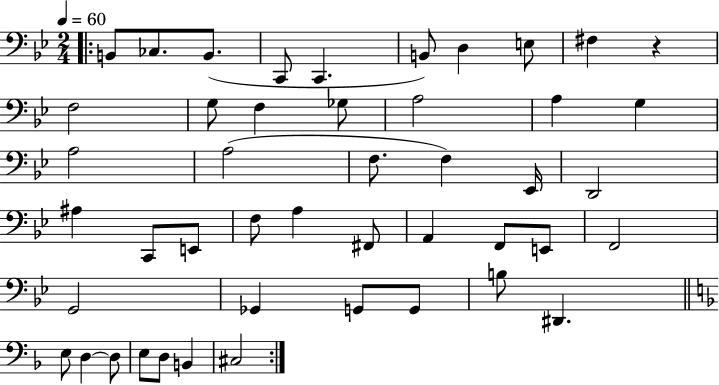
B2/e Cb3/e. B2/e. C2/e C2/q. B2/e D3/q E3/e F#3/q R/q F3/h G3/e F3/q Gb3/e A3/h A3/q G3/q A3/h A3/h F3/e. F3/q Eb2/s D2/h A#3/q C2/e E2/e F3/e A3/q F#2/e A2/q F2/e E2/e F2/h G2/h Gb2/q G2/e G2/e B3/e D#2/q. E3/e D3/q D3/e E3/e D3/e B2/q C#3/h